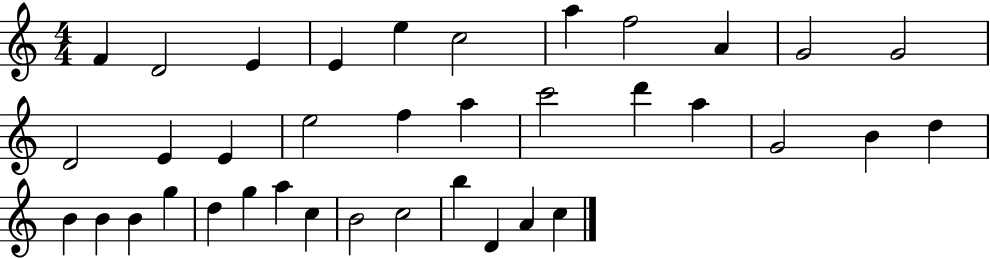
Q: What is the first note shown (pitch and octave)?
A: F4